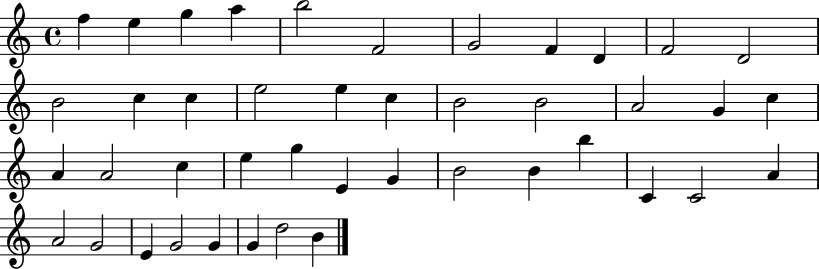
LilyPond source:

{
  \clef treble
  \time 4/4
  \defaultTimeSignature
  \key c \major
  f''4 e''4 g''4 a''4 | b''2 f'2 | g'2 f'4 d'4 | f'2 d'2 | \break b'2 c''4 c''4 | e''2 e''4 c''4 | b'2 b'2 | a'2 g'4 c''4 | \break a'4 a'2 c''4 | e''4 g''4 e'4 g'4 | b'2 b'4 b''4 | c'4 c'2 a'4 | \break a'2 g'2 | e'4 g'2 g'4 | g'4 d''2 b'4 | \bar "|."
}